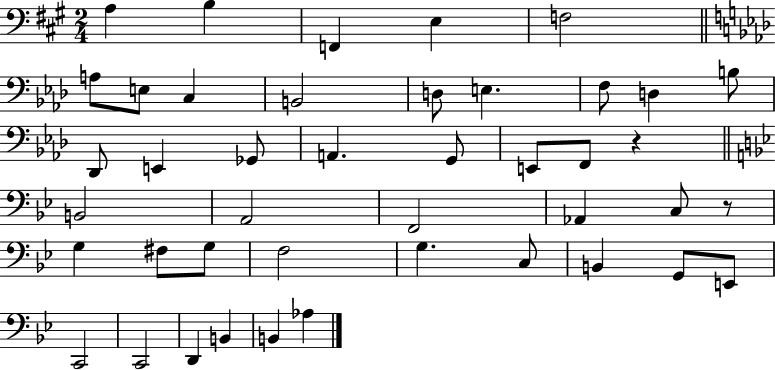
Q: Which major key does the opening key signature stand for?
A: A major